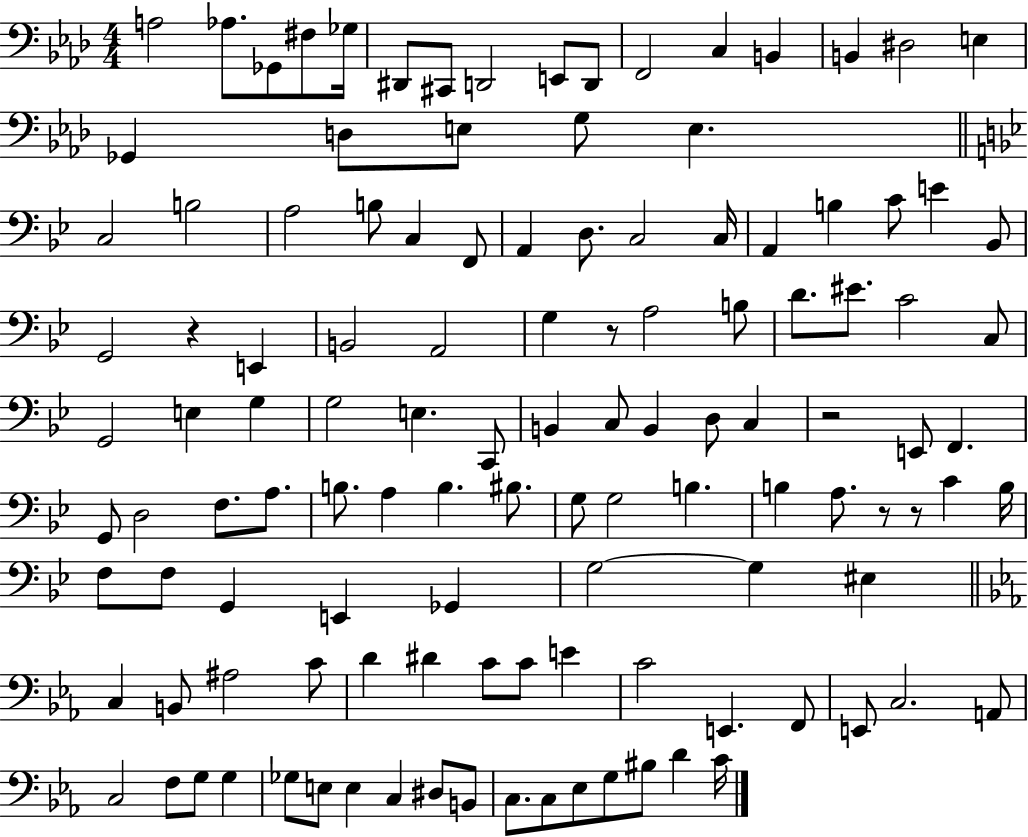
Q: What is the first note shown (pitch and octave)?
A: A3